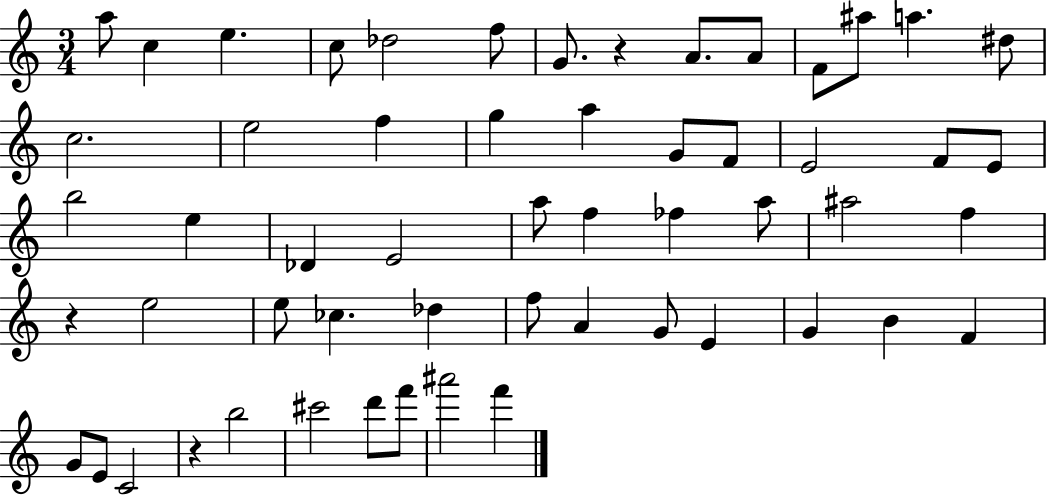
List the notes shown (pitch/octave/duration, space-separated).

A5/e C5/q E5/q. C5/e Db5/h F5/e G4/e. R/q A4/e. A4/e F4/e A#5/e A5/q. D#5/e C5/h. E5/h F5/q G5/q A5/q G4/e F4/e E4/h F4/e E4/e B5/h E5/q Db4/q E4/h A5/e F5/q Fb5/q A5/e A#5/h F5/q R/q E5/h E5/e Cb5/q. Db5/q F5/e A4/q G4/e E4/q G4/q B4/q F4/q G4/e E4/e C4/h R/q B5/h C#6/h D6/e F6/e A#6/h F6/q